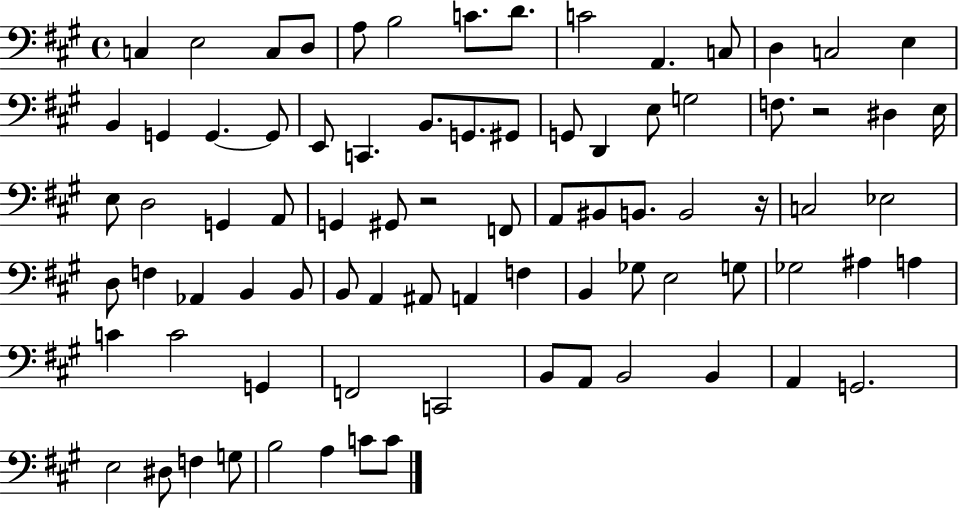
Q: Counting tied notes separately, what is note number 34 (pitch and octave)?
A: A2